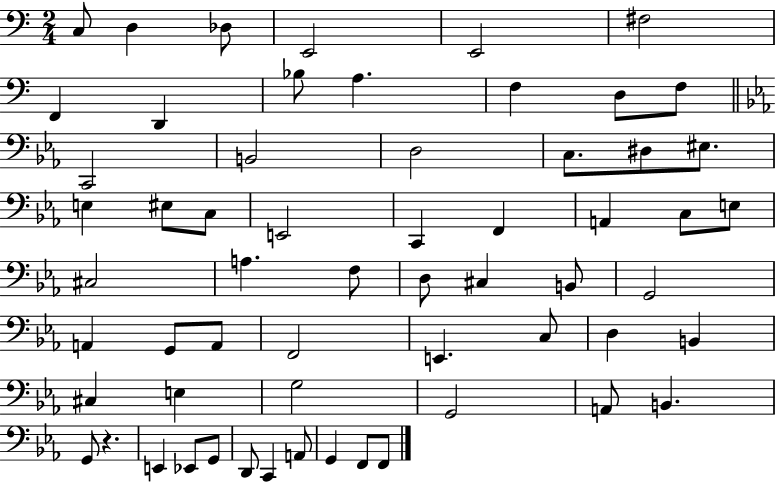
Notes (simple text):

C3/e D3/q Db3/e E2/h E2/h F#3/h F2/q D2/q Bb3/e A3/q. F3/q D3/e F3/e C2/h B2/h D3/h C3/e. D#3/e E#3/e. E3/q E#3/e C3/e E2/h C2/q F2/q A2/q C3/e E3/e C#3/h A3/q. F3/e D3/e C#3/q B2/e G2/h A2/q G2/e A2/e F2/h E2/q. C3/e D3/q B2/q C#3/q E3/q G3/h G2/h A2/e B2/q. G2/e R/q. E2/q Eb2/e G2/e D2/e C2/q A2/e G2/q F2/e F2/e